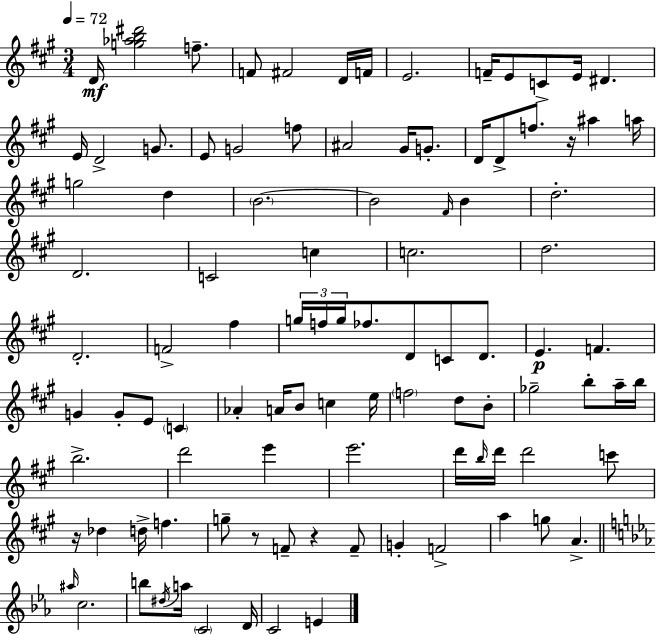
X:1
T:
M:3/4
L:1/8
Q:1/4=72
K:A
!mf!D/2 [=g_ab^d']4 !tenuto!=f3/2 | =F ^F4 D/2 =F/2 | E6 | !tenuto!=F/2 E !accent!=C E/2 ^D3 |
E/2 !accent!D4 =G3/2 | E =G4 =f | ^A4 G/2 .=G3/2 | D/2 !accent!D =f3/2 z/2 ^a2 =a/2 |
=g4 d2 | B6- | B4 {F/2} B2 | .d6 |
D6 | =C4 =c2 | =c6 | d6 |
.D6 | !accent!=F4 ^f2 | (3=g/2 =f/2 =g/2 _f3/2 D =C D3/2 | !p!E3 =F3 |
=G2 .=G E =C2 | ._A2 =A/2 B =c2 e/2 | =f4 d .B | !tenuto!_g4 .b !tenuto!a/2 b/2 |
!accent!b6 | d'4 e'2 | e'6 | d'/2 {b/2} d'/2 d'4 =c' |
z/2 _d2 !accent!=d/2 =f3 | !tenuto!=g z !tenuto!=F z2 !tenuto!=F | .=G2 !accent!=F4 | a2 =g !accent!A3 ||
K:Eb
{^a/2} c6 | =b {/^d/2} =a/2 C4 =D/2 | C4 =E2 |]